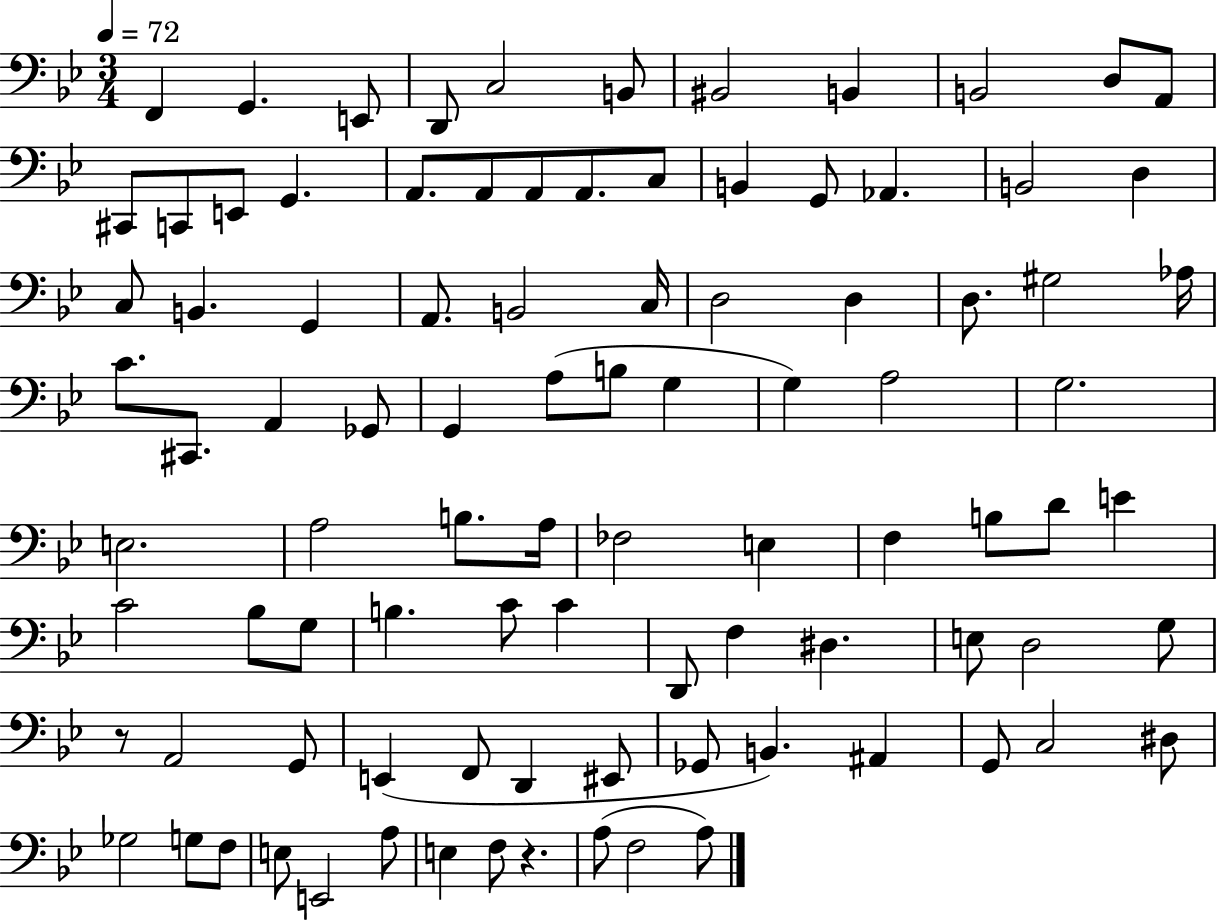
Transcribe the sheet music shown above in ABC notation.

X:1
T:
M:3/4
L:1/8
Q:1/4=72
K:Bb clef=bass
F,,2 G,,3 =E,, | D,, C,4 =B,, | ^B,,4 =B,,2 | =B,,4 D, A,, |
^C,, =C,, =E,, G,,3 | A,,3/2 A,, A,, A,,3/2 C, | =B,,2 G,, _A,,3 | =B,,4 D,2 |
C, =B,,3 G,,2 | A,,3/2 =B,,4 C,/2 | D,4 D,2 | D,3/2 ^G,4 _A,/2 |
C3/2 ^C,,3/2 A,,2 _G,, | G,,2 (A, =B, G,2 | G,2) A,4 | G,6 |
=E,6 | A,4 =B,3/2 A,/2 | _F,4 =E,2 | F,2 =B, D =E2 |
C4 B, G, | =B,3 C C2 | D,, F,2 ^D,3 | =E, D,4 G, |
z A,,4 G,, | (=E,,2 F,, D,,2 ^E,, | _G,, =B,,3) ^A,,2 | G,, C,4 ^D, |
_G,4 =G, F, | =E, =E,,4 A, | =E,2 F, z3 | (A, F,4 A,) |]